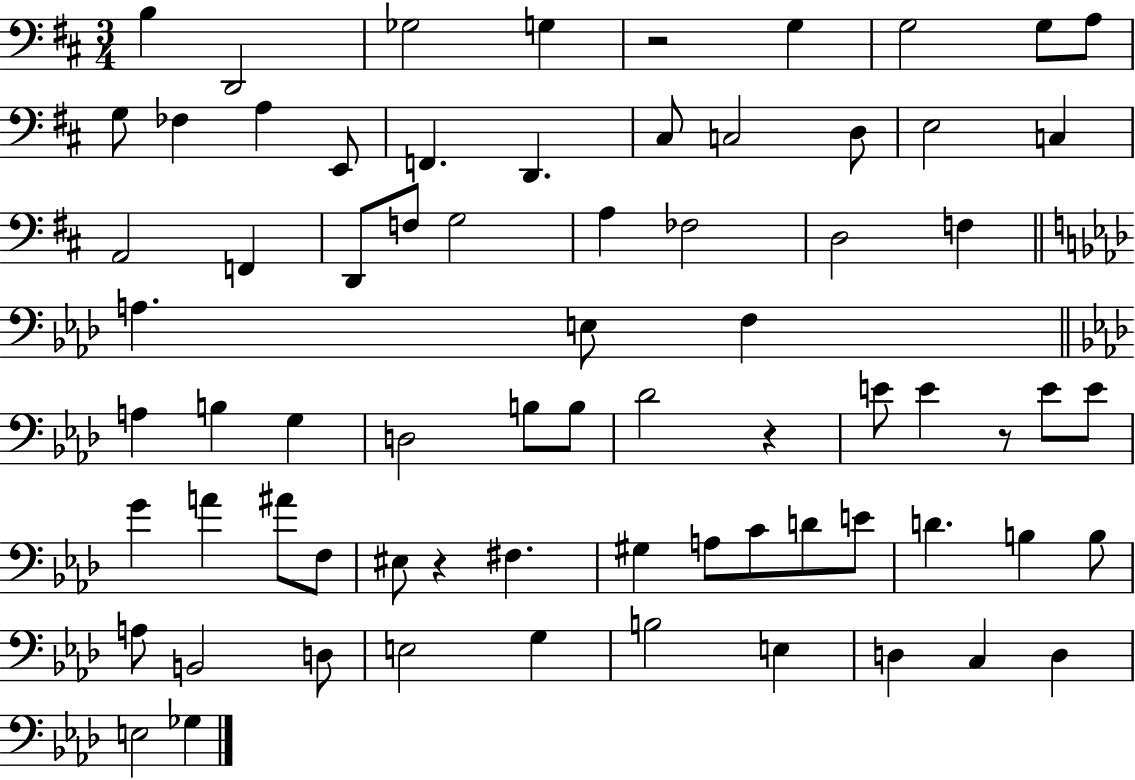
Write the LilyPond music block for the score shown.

{
  \clef bass
  \numericTimeSignature
  \time 3/4
  \key d \major
  b4 d,2 | ges2 g4 | r2 g4 | g2 g8 a8 | \break g8 fes4 a4 e,8 | f,4. d,4. | cis8 c2 d8 | e2 c4 | \break a,2 f,4 | d,8 f8 g2 | a4 fes2 | d2 f4 | \break \bar "||" \break \key aes \major a4. e8 f4 | \bar "||" \break \key aes \major a4 b4 g4 | d2 b8 b8 | des'2 r4 | e'8 e'4 r8 e'8 e'8 | \break g'4 a'4 ais'8 f8 | eis8 r4 fis4. | gis4 a8 c'8 d'8 e'8 | d'4. b4 b8 | \break a8 b,2 d8 | e2 g4 | b2 e4 | d4 c4 d4 | \break e2 ges4 | \bar "|."
}